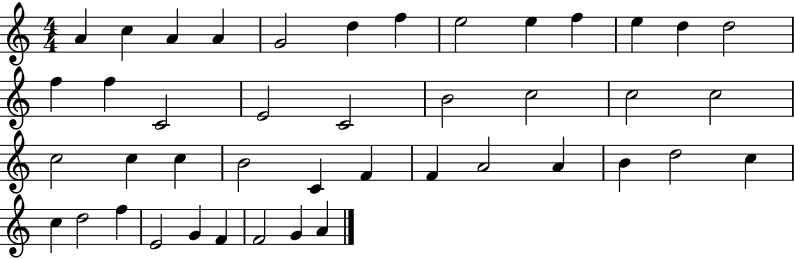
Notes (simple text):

A4/q C5/q A4/q A4/q G4/h D5/q F5/q E5/h E5/q F5/q E5/q D5/q D5/h F5/q F5/q C4/h E4/h C4/h B4/h C5/h C5/h C5/h C5/h C5/q C5/q B4/h C4/q F4/q F4/q A4/h A4/q B4/q D5/h C5/q C5/q D5/h F5/q E4/h G4/q F4/q F4/h G4/q A4/q